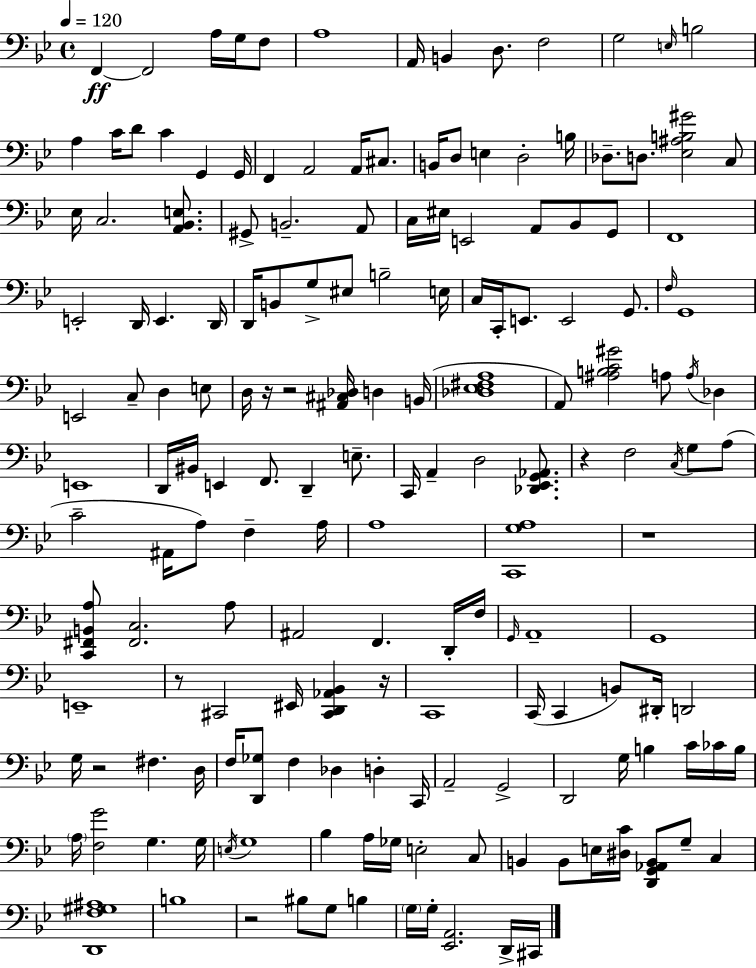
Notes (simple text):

F2/q F2/h A3/s G3/s F3/e A3/w A2/s B2/q D3/e. F3/h G3/h {E3/s} B3/h A3/q C4/s D4/e C4/q G2/q G2/s F2/q A2/h A2/s C#3/e. B2/s D3/e E3/q D3/h B3/s Db3/e. D3/e. [Eb3,A#3,B3,G#4]/h C3/e Eb3/s C3/h. [A2,Bb2,E3]/e. G#2/e B2/h. A2/e C3/s E#3/s E2/h A2/e Bb2/e G2/e F2/w E2/h D2/s E2/q. D2/s D2/s B2/e G3/e E#3/e B3/h E3/s C3/s C2/s E2/e. E2/h G2/e. {F3/s} G2/w E2/h C3/e D3/q E3/e D3/s R/s R/h [A#2,C#3,Db3]/s D3/q B2/s [Db3,Eb3,F#3,A3]/w A2/e [A#3,B3,C4,G#4]/h A3/e {A3/s} Db3/q E2/w D2/s B#2/s E2/q F2/e. D2/q E3/e. C2/s A2/q D3/h [Db2,Eb2,G2,Ab2]/e. R/q F3/h {C3/s} G3/e A3/e C4/h A#2/s A3/e F3/q A3/s A3/w [C2,G3,A3]/w R/w [C2,F#2,B2,A3]/e [F#2,C3]/h. A3/e A#2/h F2/q. D2/s F3/s {G2/s} A2/w G2/w E2/w R/e C#2/h E#2/s [C#2,D2,Ab2,Bb2]/q R/s C2/w C2/s C2/q B2/e D#2/s D2/h G3/s R/h F#3/q. D3/s F3/s [D2,Gb3]/e F3/q Db3/q D3/q C2/s A2/h G2/h D2/h G3/s B3/q C4/s Cb4/s B3/s A3/s [F3,G4]/h G3/q. G3/s {E3/s} G3/w Bb3/q A3/s Gb3/s E3/h C3/e B2/q B2/e E3/s [D#3,C4]/s [D2,G2,Ab2,B2]/e G3/e C3/q [D2,F3,G#3,A#3]/w B3/w R/h B#3/e G3/e B3/q G3/s G3/s [Eb2,A2]/h. D2/s C#2/s